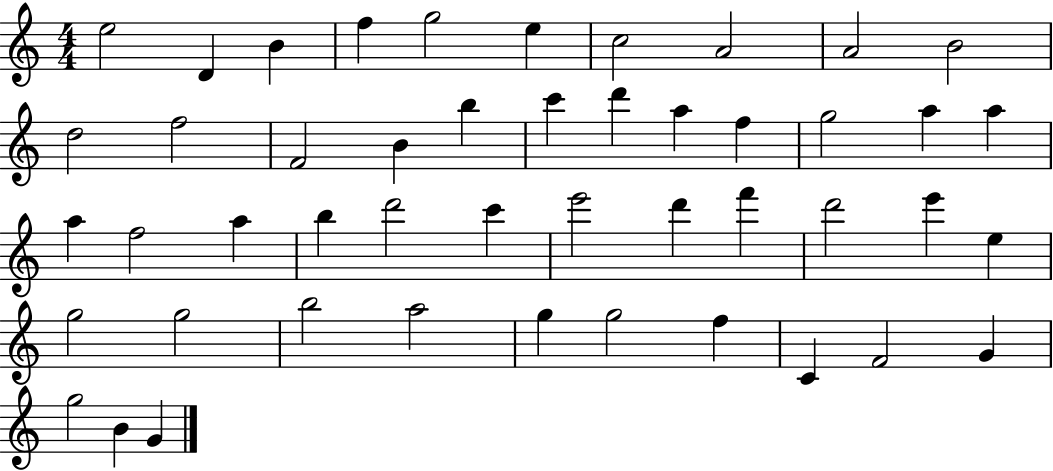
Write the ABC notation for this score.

X:1
T:
M:4/4
L:1/8
K:C
e4 D2 B2 | f2 g4 e2 | c4 A4 | A4 B4 |
d4 f4 | F4 B2 b2 | c'2 d'2 a2 f2 | g4 a2 a2 |
a2 f4 a2 | b2 d'4 c'2 | e'4 d'2 f'2 | d'4 e'2 e2 |
g4 g4 | b4 a4 | g2 g4 f2 | C2 F4 G2 |
g4 B2 G2 |]